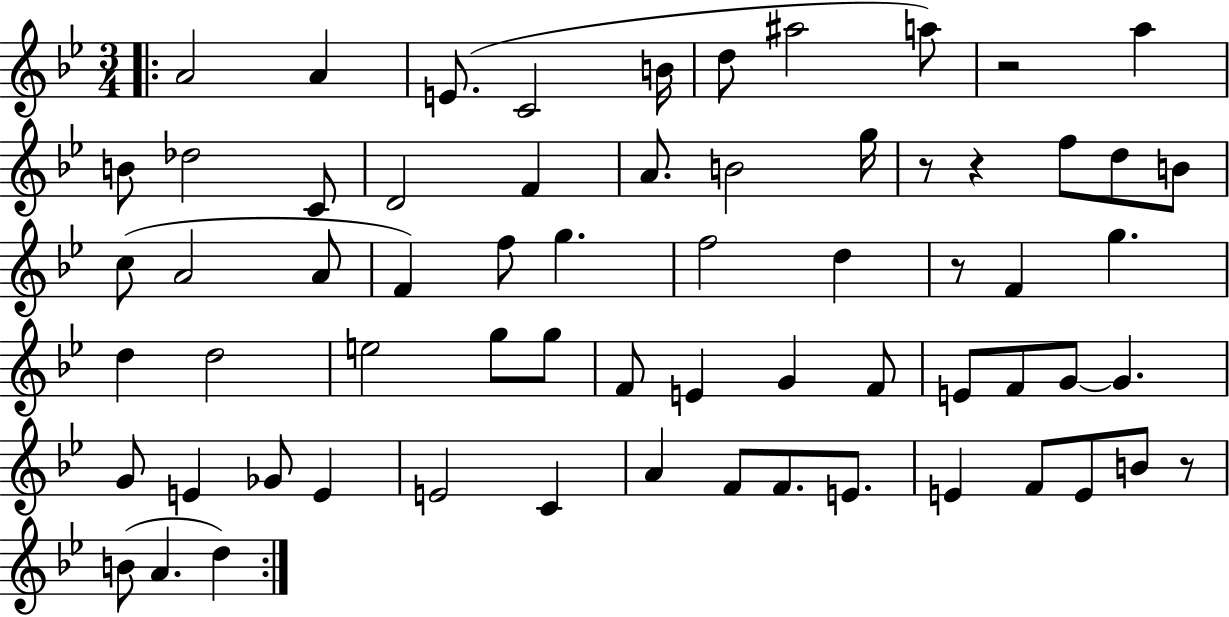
{
  \clef treble
  \numericTimeSignature
  \time 3/4
  \key bes \major
  \repeat volta 2 { \bar ".|:" a'2 a'4 | e'8.( c'2 b'16 | d''8 ais''2 a''8) | r2 a''4 | \break b'8 des''2 c'8 | d'2 f'4 | a'8. b'2 g''16 | r8 r4 f''8 d''8 b'8 | \break c''8( a'2 a'8 | f'4) f''8 g''4. | f''2 d''4 | r8 f'4 g''4. | \break d''4 d''2 | e''2 g''8 g''8 | f'8 e'4 g'4 f'8 | e'8 f'8 g'8~ g'4. | \break g'8 e'4 ges'8 e'4 | e'2 c'4 | a'4 f'8 f'8. e'8. | e'4 f'8 e'8 b'8 r8 | \break b'8( a'4. d''4) | }
}